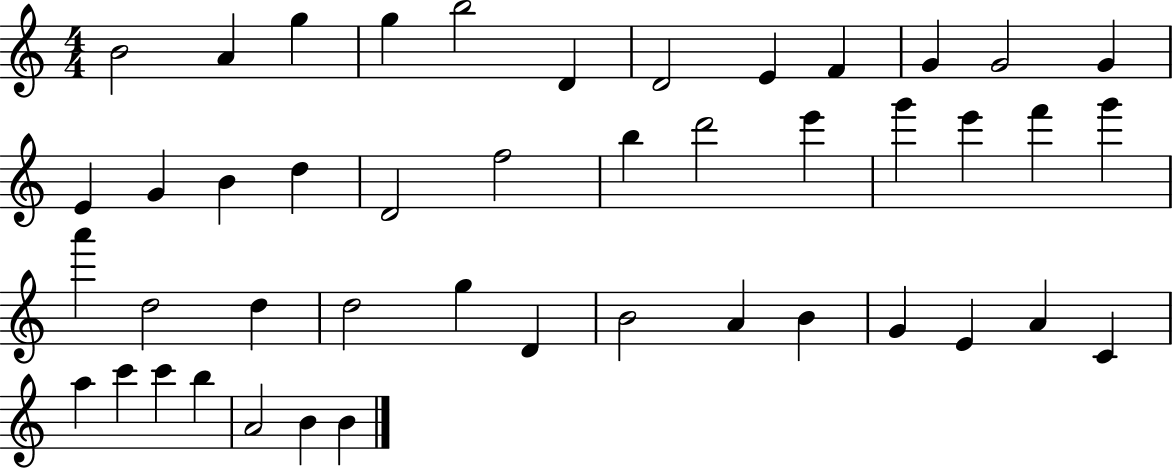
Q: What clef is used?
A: treble